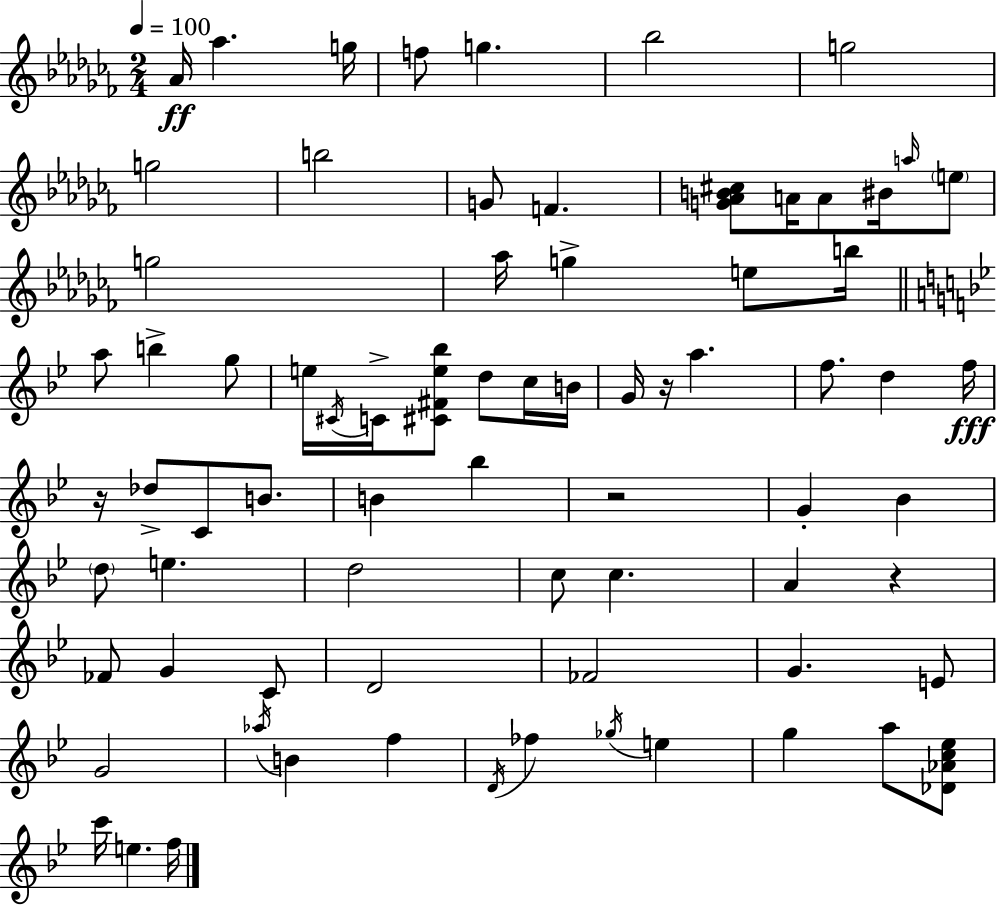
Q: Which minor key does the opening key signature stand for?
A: Ab minor